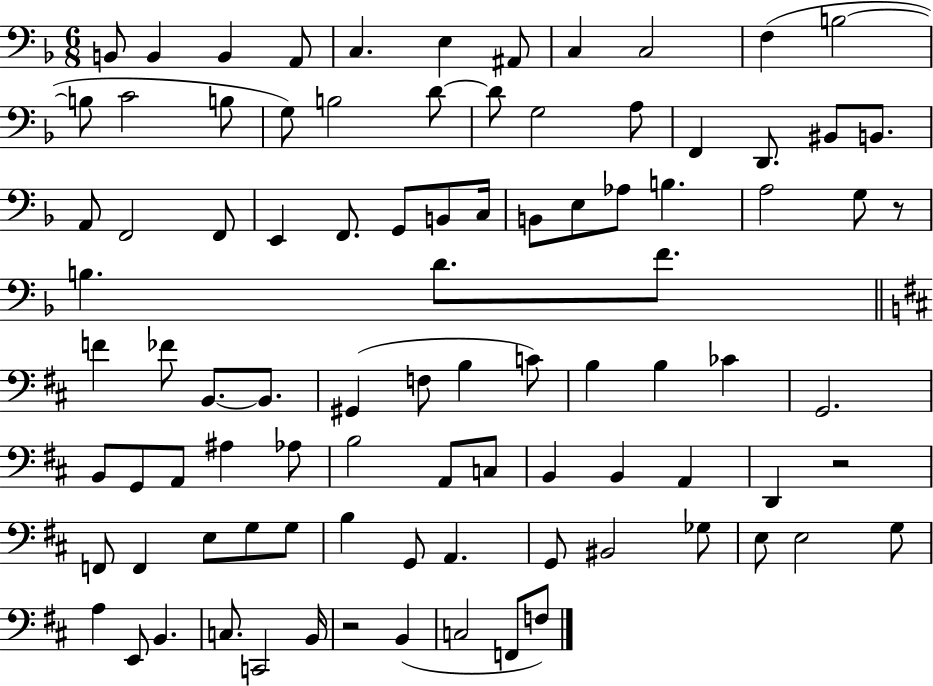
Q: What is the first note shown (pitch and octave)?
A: B2